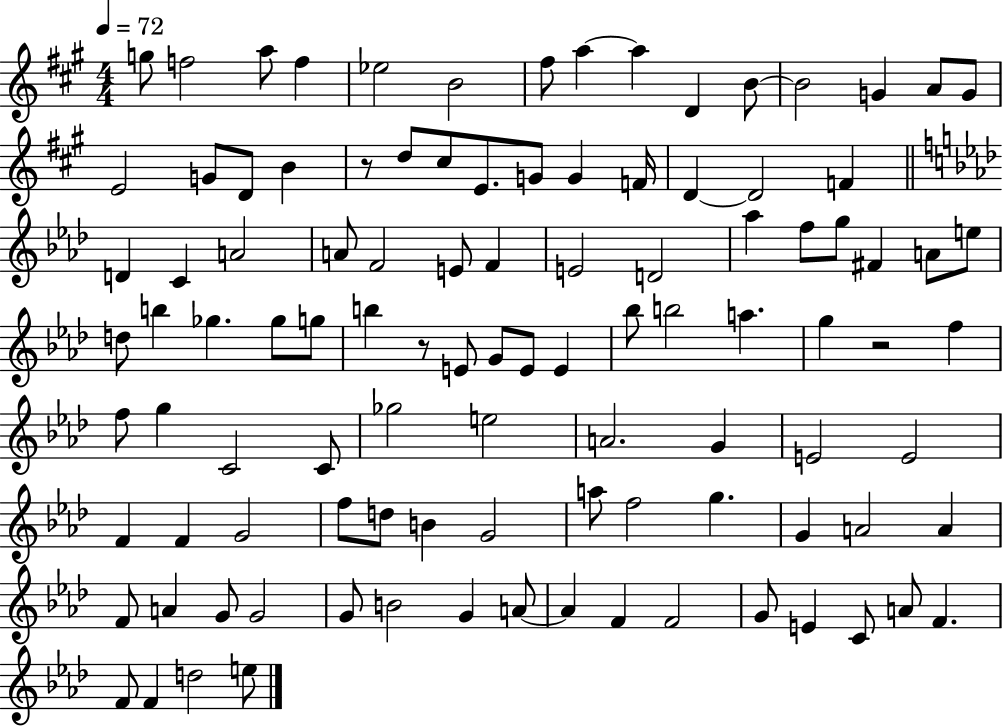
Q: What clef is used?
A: treble